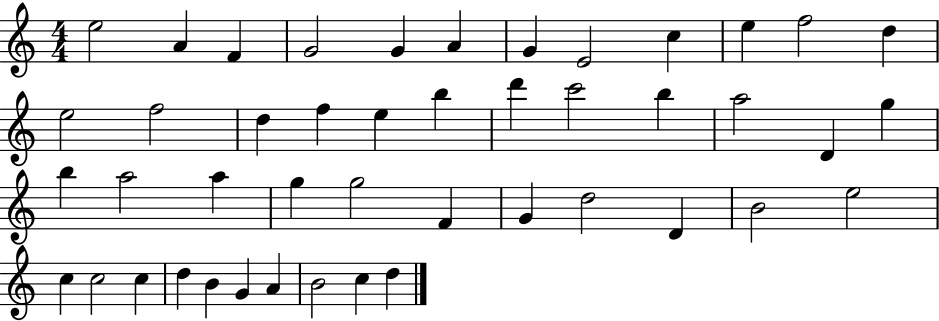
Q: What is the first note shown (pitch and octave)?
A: E5